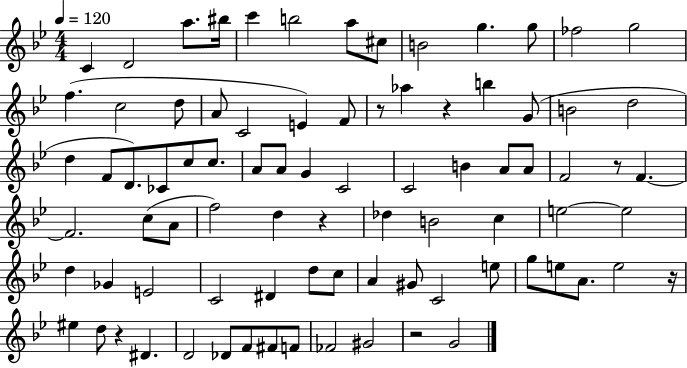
C4/q D4/h A5/e. B#5/s C6/q B5/h A5/e C#5/e B4/h G5/q. G5/e Fb5/h G5/h F5/q. C5/h D5/e A4/e C4/h E4/q F4/e R/e Ab5/q R/q B5/q G4/e B4/h D5/h D5/q F4/e D4/e. Cb4/e C5/e C5/e. A4/e A4/e G4/q C4/h C4/h B4/q A4/e A4/e F4/h R/e F4/q. F4/h. C5/e A4/e F5/h D5/q R/q Db5/q B4/h C5/q E5/h E5/h D5/q Gb4/q E4/h C4/h D#4/q D5/e C5/e A4/q G#4/e C4/h E5/e G5/e E5/e A4/e. E5/h R/s E#5/q D5/e R/q D#4/q. D4/h Db4/e F4/e F#4/e F4/e Fb4/h G#4/h R/h G4/h